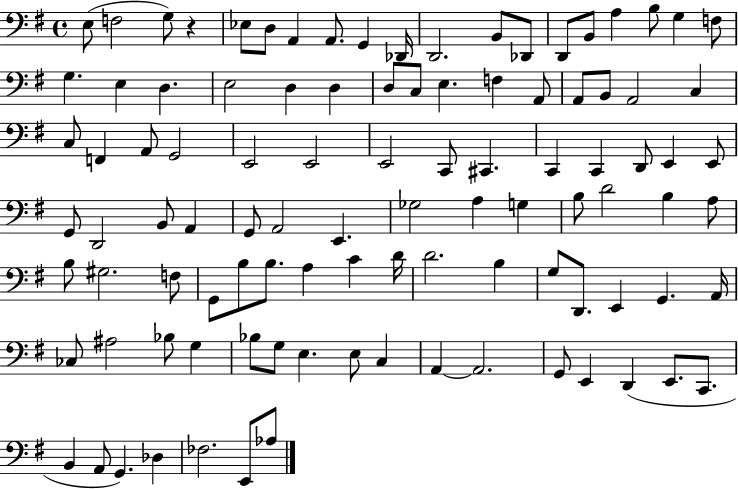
E3/e F3/h G3/e R/q Eb3/e D3/e A2/q A2/e. G2/q Db2/s D2/h. B2/e Db2/e D2/e B2/e A3/q B3/e G3/q F3/e G3/q. E3/q D3/q. E3/h D3/q D3/q D3/e C3/e E3/q. F3/q A2/e A2/e B2/e A2/h C3/q C3/e F2/q A2/e G2/h E2/h E2/h E2/h C2/e C#2/q. C2/q C2/q D2/e E2/q E2/e G2/e D2/h B2/e A2/q G2/e A2/h E2/q. Gb3/h A3/q G3/q B3/e D4/h B3/q A3/e B3/e G#3/h. F3/e G2/e B3/e B3/e. A3/q C4/q D4/s D4/h. B3/q G3/e D2/e. E2/q G2/q. A2/s Cb3/e A#3/h Bb3/e G3/q Bb3/e G3/e E3/q. E3/e C3/q A2/q A2/h. G2/e E2/q D2/q E2/e. C2/e. B2/q A2/e G2/q. Db3/q Fb3/h. E2/e Ab3/e